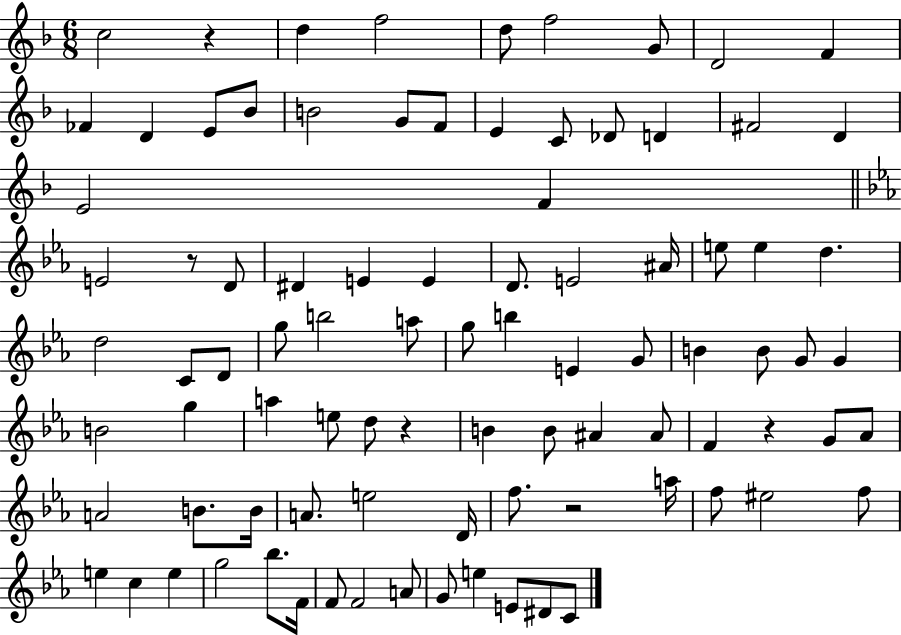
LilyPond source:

{
  \clef treble
  \numericTimeSignature
  \time 6/8
  \key f \major
  c''2 r4 | d''4 f''2 | d''8 f''2 g'8 | d'2 f'4 | \break fes'4 d'4 e'8 bes'8 | b'2 g'8 f'8 | e'4 c'8 des'8 d'4 | fis'2 d'4 | \break e'2 f'4 | \bar "||" \break \key ees \major e'2 r8 d'8 | dis'4 e'4 e'4 | d'8. e'2 ais'16 | e''8 e''4 d''4. | \break d''2 c'8 d'8 | g''8 b''2 a''8 | g''8 b''4 e'4 g'8 | b'4 b'8 g'8 g'4 | \break b'2 g''4 | a''4 e''8 d''8 r4 | b'4 b'8 ais'4 ais'8 | f'4 r4 g'8 aes'8 | \break a'2 b'8. b'16 | a'8. e''2 d'16 | f''8. r2 a''16 | f''8 eis''2 f''8 | \break e''4 c''4 e''4 | g''2 bes''8. f'16 | f'8 f'2 a'8 | g'8 e''4 e'8 dis'8 c'8 | \break \bar "|."
}